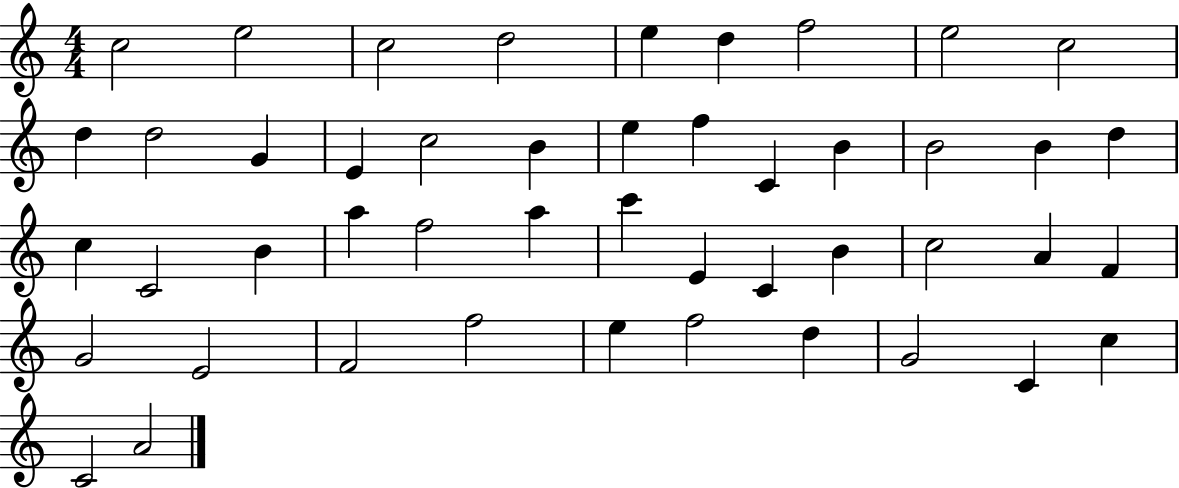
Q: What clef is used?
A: treble